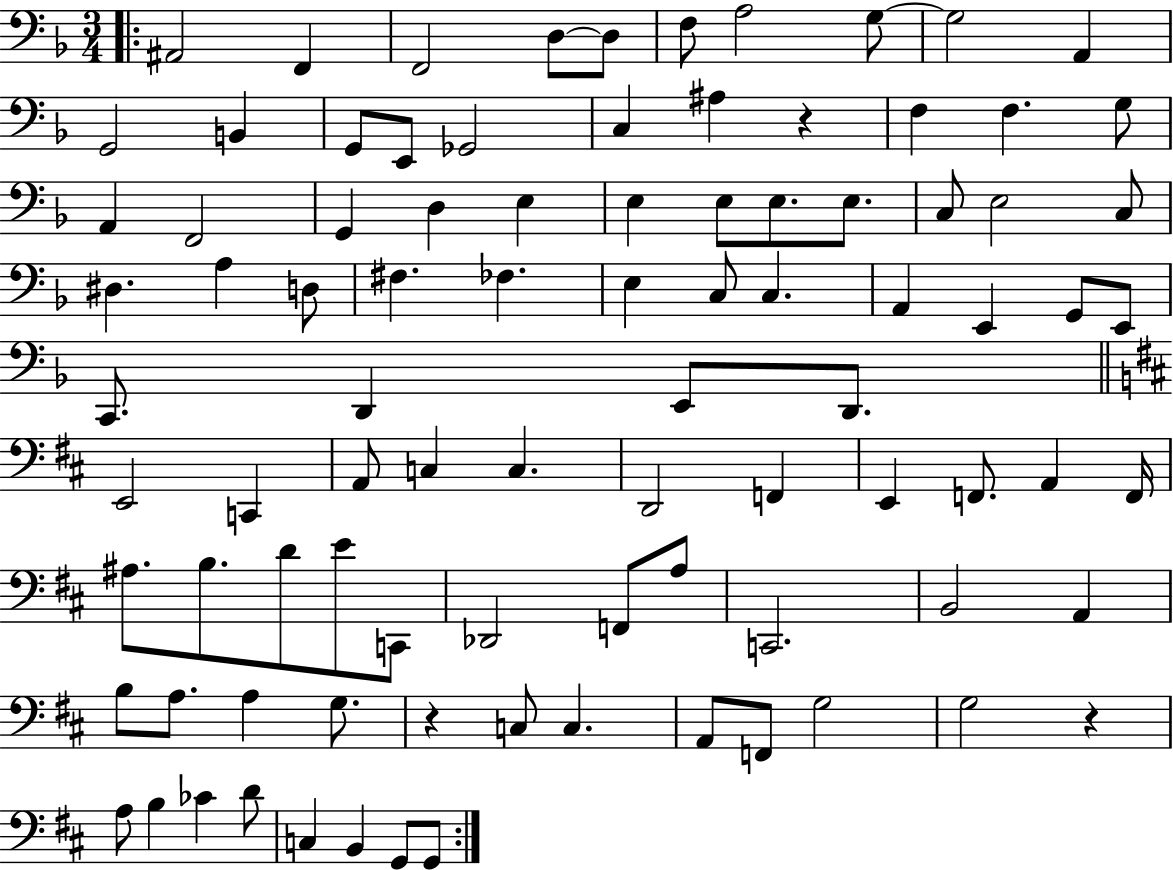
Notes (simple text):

A#2/h F2/q F2/h D3/e D3/e F3/e A3/h G3/e G3/h A2/q G2/h B2/q G2/e E2/e Gb2/h C3/q A#3/q R/q F3/q F3/q. G3/e A2/q F2/h G2/q D3/q E3/q E3/q E3/e E3/e. E3/e. C3/e E3/h C3/e D#3/q. A3/q D3/e F#3/q. Fb3/q. E3/q C3/e C3/q. A2/q E2/q G2/e E2/e C2/e. D2/q E2/e D2/e. E2/h C2/q A2/e C3/q C3/q. D2/h F2/q E2/q F2/e. A2/q F2/s A#3/e. B3/e. D4/e E4/e C2/e Db2/h F2/e A3/e C2/h. B2/h A2/q B3/e A3/e. A3/q G3/e. R/q C3/e C3/q. A2/e F2/e G3/h G3/h R/q A3/e B3/q Cb4/q D4/e C3/q B2/q G2/e G2/e